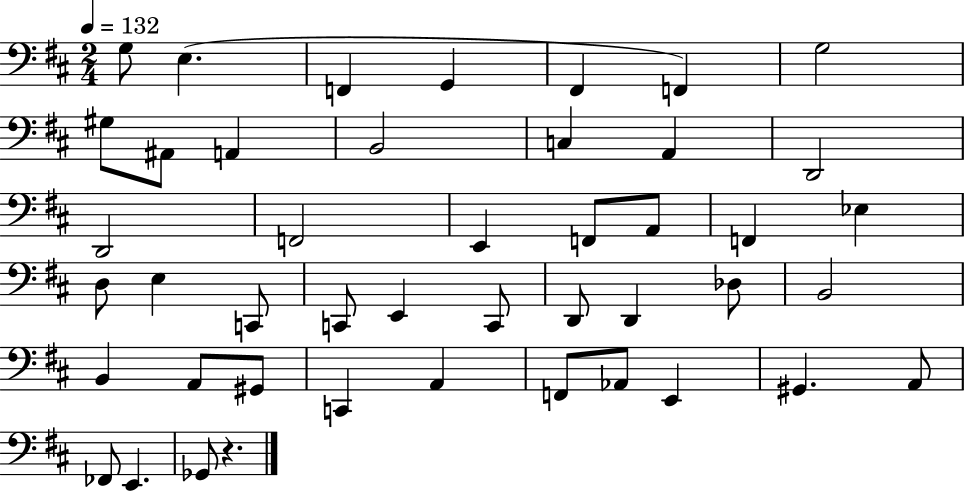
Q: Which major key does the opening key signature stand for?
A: D major